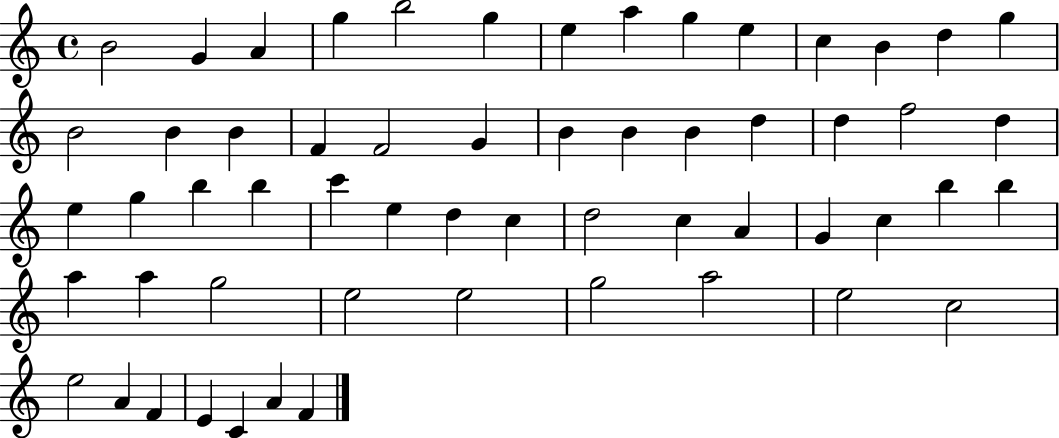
X:1
T:
M:C
L:1/8
K:C
B4 G2 A2 | g2 b4 g2 | e2 a2 g2 e2 | c2 B2 d2 g2 |
B4 B2 B2 | F2 F4 G2 | B2 B2 B2 d2 | d2 f4 d2 |
e2 g2 b2 b2 | c'2 e2 d2 c2 | d4 c2 A2 | G2 c2 b2 b2 |
a2 a2 g4 | e4 e4 | g4 a4 | e4 c4 |
e4 A2 F2 | E2 C2 A2 F2 |]